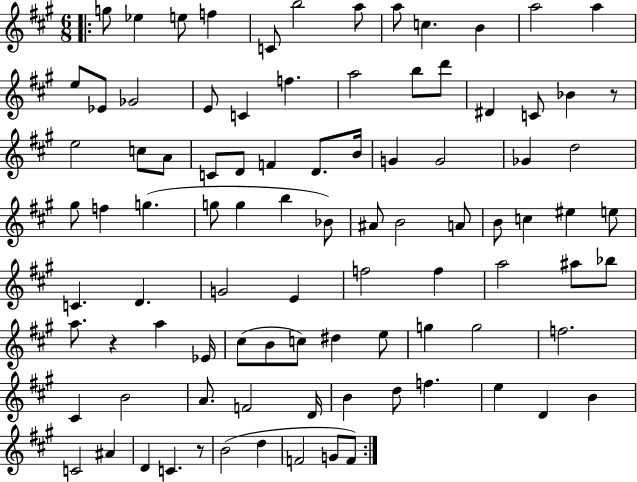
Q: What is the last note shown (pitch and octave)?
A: F4